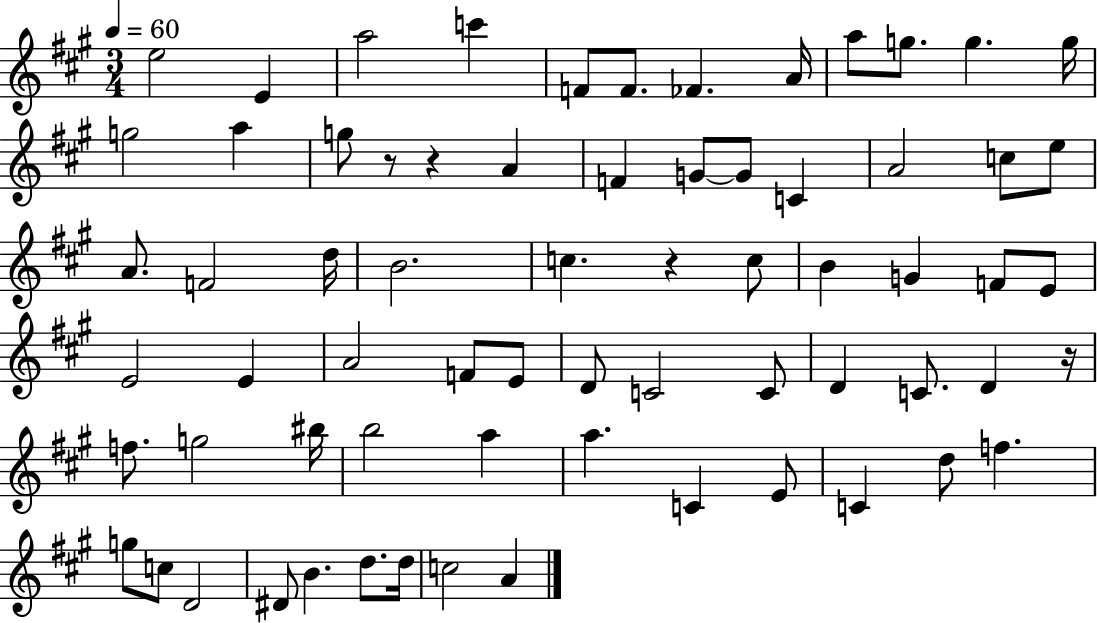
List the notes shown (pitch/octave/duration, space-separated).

E5/h E4/q A5/h C6/q F4/e F4/e. Fb4/q. A4/s A5/e G5/e. G5/q. G5/s G5/h A5/q G5/e R/e R/q A4/q F4/q G4/e G4/e C4/q A4/h C5/e E5/e A4/e. F4/h D5/s B4/h. C5/q. R/q C5/e B4/q G4/q F4/e E4/e E4/h E4/q A4/h F4/e E4/e D4/e C4/h C4/e D4/q C4/e. D4/q R/s F5/e. G5/h B#5/s B5/h A5/q A5/q. C4/q E4/e C4/q D5/e F5/q. G5/e C5/e D4/h D#4/e B4/q. D5/e. D5/s C5/h A4/q